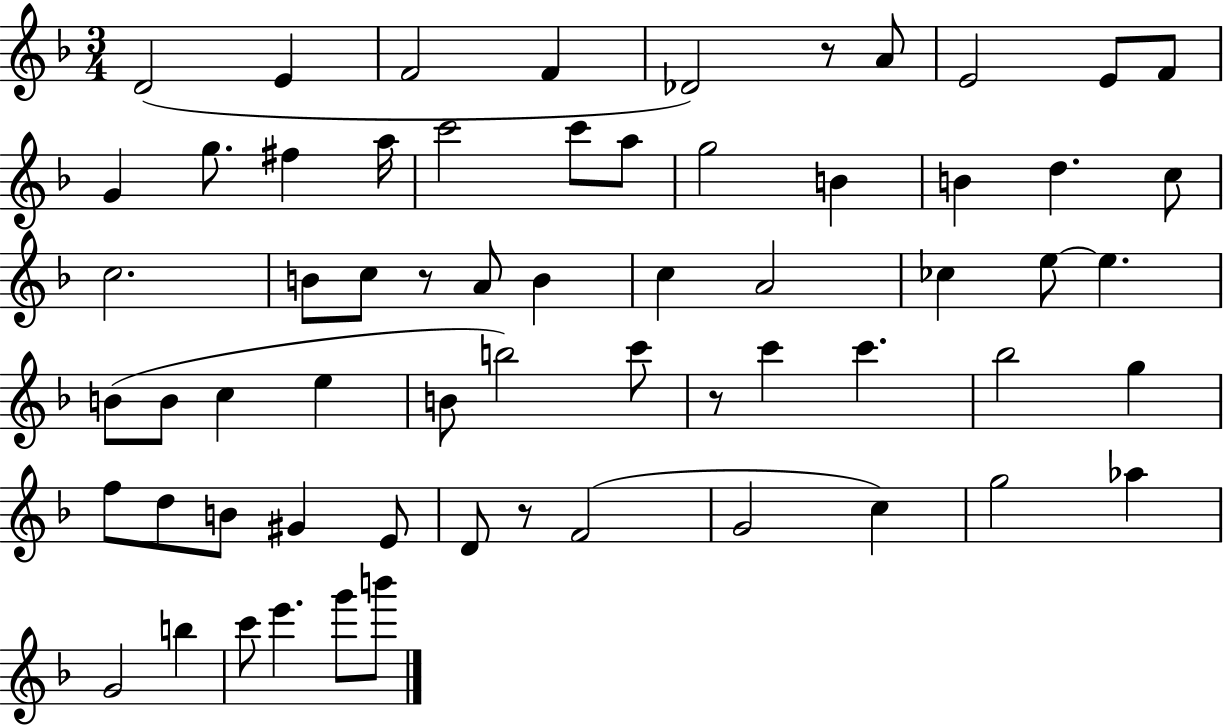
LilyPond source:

{
  \clef treble
  \numericTimeSignature
  \time 3/4
  \key f \major
  d'2( e'4 | f'2 f'4 | des'2) r8 a'8 | e'2 e'8 f'8 | \break g'4 g''8. fis''4 a''16 | c'''2 c'''8 a''8 | g''2 b'4 | b'4 d''4. c''8 | \break c''2. | b'8 c''8 r8 a'8 b'4 | c''4 a'2 | ces''4 e''8~ e''4. | \break b'8( b'8 c''4 e''4 | b'8 b''2) c'''8 | r8 c'''4 c'''4. | bes''2 g''4 | \break f''8 d''8 b'8 gis'4 e'8 | d'8 r8 f'2( | g'2 c''4) | g''2 aes''4 | \break g'2 b''4 | c'''8 e'''4. g'''8 b'''8 | \bar "|."
}